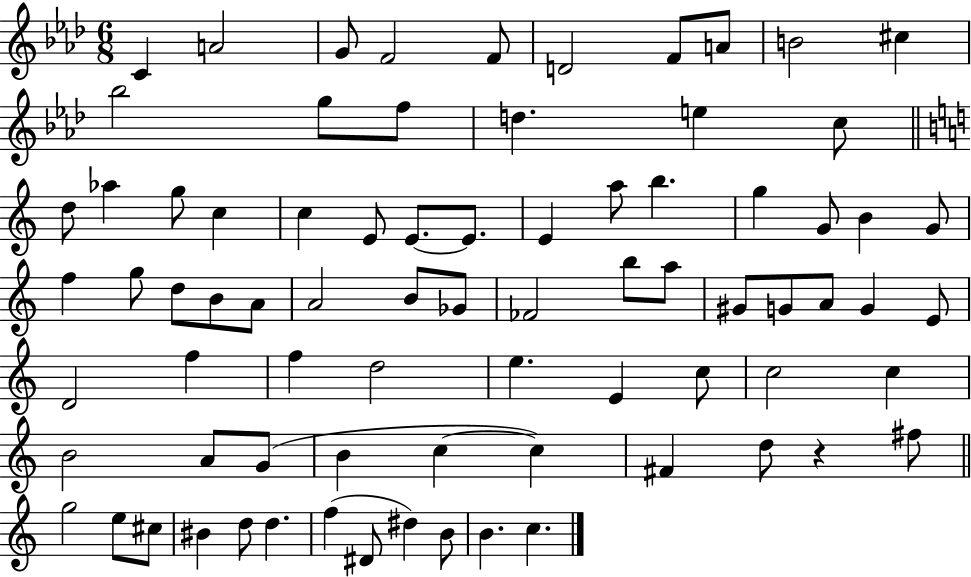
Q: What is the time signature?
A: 6/8